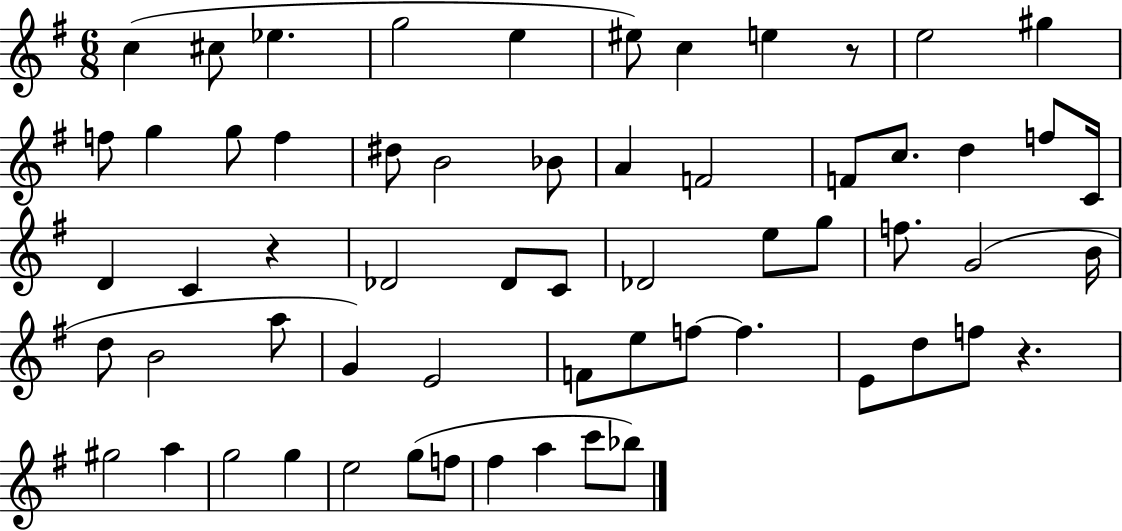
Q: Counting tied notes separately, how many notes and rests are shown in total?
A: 61